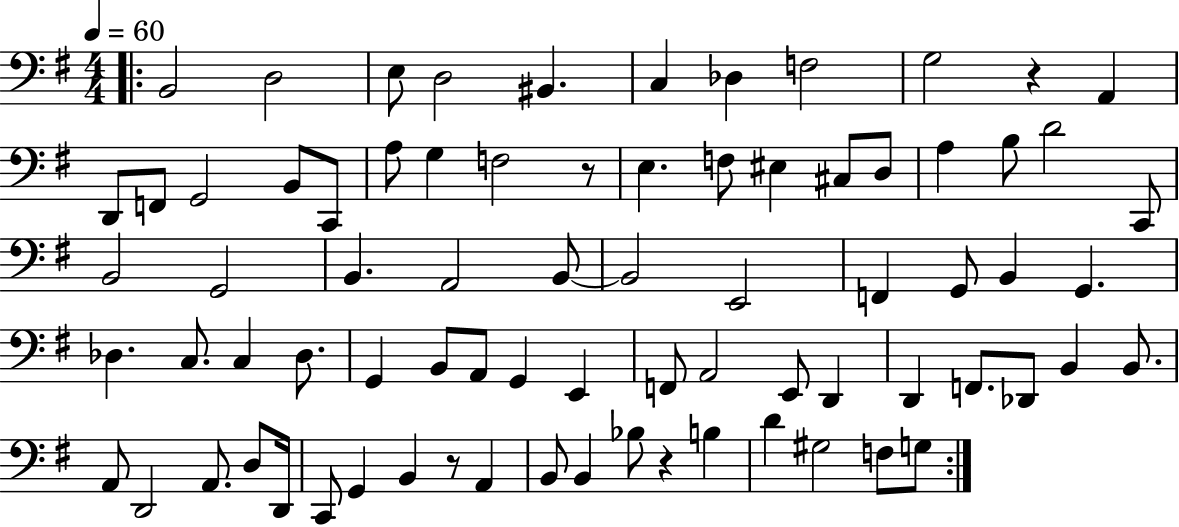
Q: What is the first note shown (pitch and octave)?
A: B2